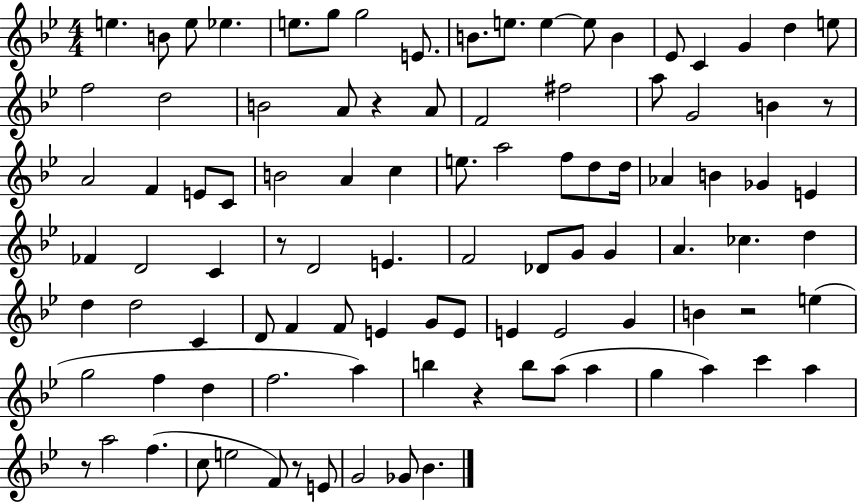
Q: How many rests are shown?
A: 7